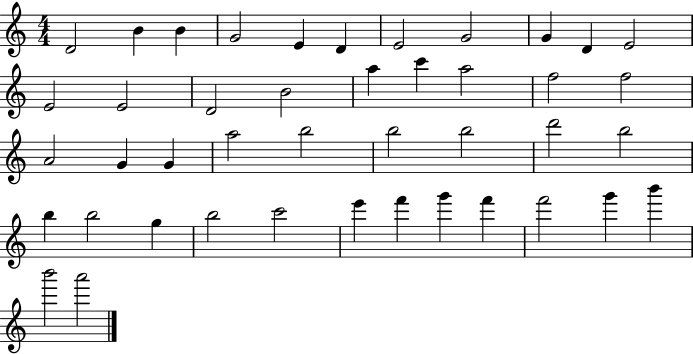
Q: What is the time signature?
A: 4/4